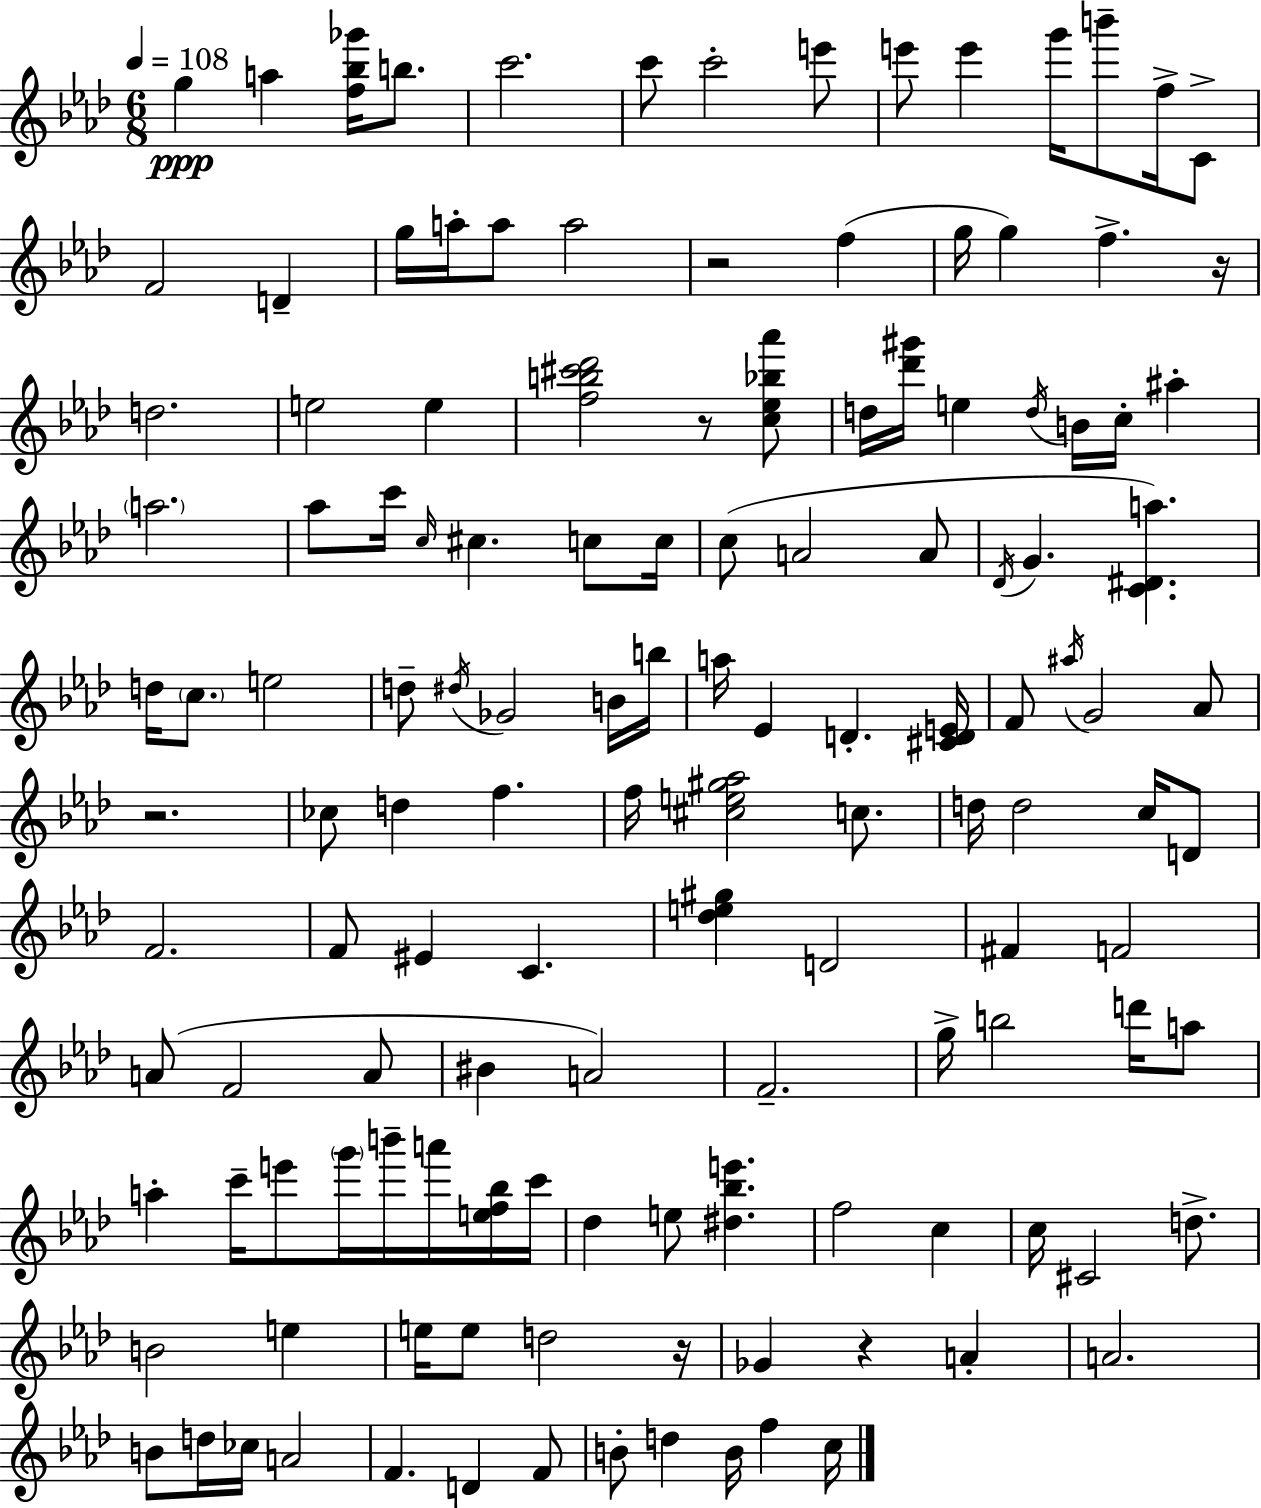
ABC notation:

X:1
T:
M:6/8
L:1/8
Q:1/4=108
K:Ab
!ppp!g2 =a2 [fb_g']/2 =b3/2 | c'6 | c' .c'4 =e' | =e' =e'2 g'/2 !tenuto!=b' !accent!f/2 !accent!C |
F4 !tenuto!=D2 | g/2 .=a/2 =a =a4 | z4 (f2 | g/2 g2) !accent!f3 z/2 |
=d6 | =e4 =e2 | [f=b^c'd']4 z [=ce_ba'] | =d/2 [_d'^g']/2 =e2 {/=d/2} =B/2 .c/2 .^a2 |
=a6 | a c'/2 {c/2} ^c3 =c =c/2 | (c =A4 =A | {/D/2} G3 [C^D=a]3) |
=d/2 c3/2 =e4 | !tenuto!=d {/^d/2} _G4 =B/2 =b/2 | =a/2 E2 .=D3 [^C=D=E]/2 | F {/^a/2} G4 _A |
z6 | _c =d2 f3 | f/2 [^c=e^ga]4 =c3/2 | =d/2 =d4 c/2 =D |
F6 | F ^E2 C3 | [d=e^g]2 =D4 | ^F2 =F4 |
(=A F4 =A | ^B2 =A4) | !tenuto!F6 | !accent!g/2 =b4 =d'/2 =a |
.=a2 !tenuto!c'/2 =e' g'/2 !tenuto!=b'/2 =a'/2 [=ef_b]/2 c'/2 | d2 =e [^db=e']3 | f4 c2 | c/2 ^C4 !accent!=d3/2 |
=B4 =e2 | =e/2 =e =d4 z/2 | _G2 z2 .=A2 | =A6 |
=B =d/2 _c/2 =A4 | F3 =D2 F | .=B =d2 =B/2 f2 c/2 |]